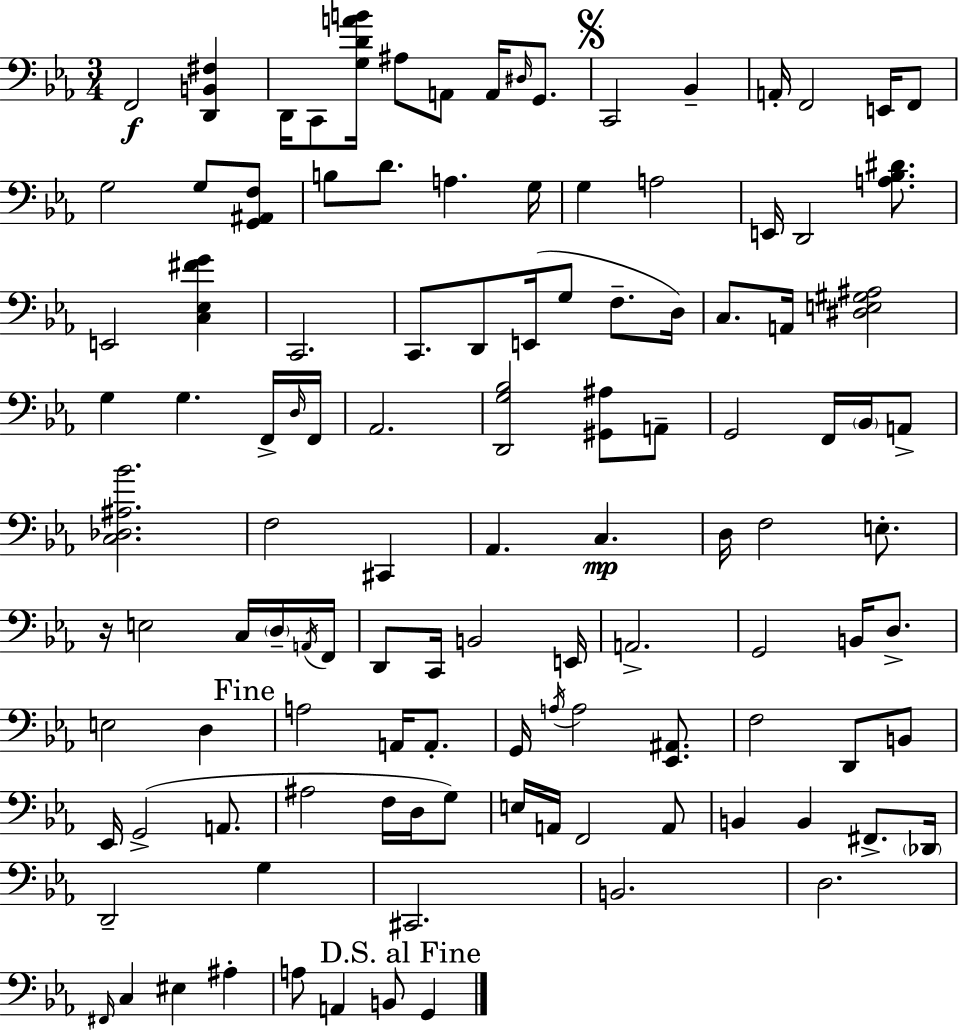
{
  \clef bass
  \numericTimeSignature
  \time 3/4
  \key ees \major
  f,2\f <d, b, fis>4 | d,16 c,8 <g d' a' b'>16 ais8 a,8 a,16 \grace { dis16 } g,8. | \mark \markup { \musicglyph "scripts.segno" } c,2 bes,4-- | a,16-. f,2 e,16 f,8 | \break g2 g8 <g, ais, f>8 | b8 d'8. a4. g16 | g4 a2 | e,16 d,2 <a bes dis'>8. | \break e,2 <c ees fis' g'>4 | c,2. | c,8. d,8 e,16( g8 f8.-- d16) | c8. a,16 <dis e gis ais>2 | \break g4 g4. f,16-> \grace { d16 } f,16 | aes,2. | <d, g bes>2 <gis, ais>8 a,8-- | g,2 f,16 \parenthesize bes,16 a,8-> | \break <c des ais bes'>2. | f2 cis,4 | aes,4. c4.\mp | d16 f2 e8.-. | \break r16 e2 c16 \parenthesize d16-- \acciaccatura { a,16 } f,16 | d,8 c,16 b,2 e,16 | a,2.-> | g,2 b,16 d8.-> | \break e2 d4 | \once \override Score.RehearsalMark.break-visibility = #begin-of-line-invisible \once \override Score.RehearsalMark.self-alignment-X = #RIGHT \mark "Fine" a2 a,16 a,8.-. | g,16 \acciaccatura { a16 } a2 <ees, ais,>8. | f2 d,8 b,8 | \break ees,16 g,2->( a,8. | ais2 f16 d16 g8) | e16 a,16 f,2 a,8 | b,4 b,4 fis,8.-> \parenthesize des,16 | \break d,2-- g4 | cis,2. | b,2. | d2. | \break \grace { fis,16 } c4 eis4 ais4-. | a8 a,4 b,8 g,4 | \once \override Score.RehearsalMark.break-visibility = #begin-of-line-invisible \once \override Score.RehearsalMark.self-alignment-X = #RIGHT \mark "D.S. al Fine" \bar "|."
}